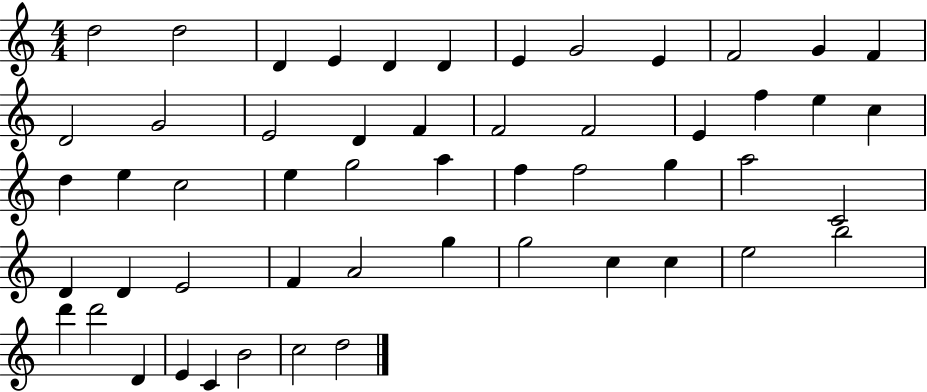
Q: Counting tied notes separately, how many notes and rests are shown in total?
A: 53